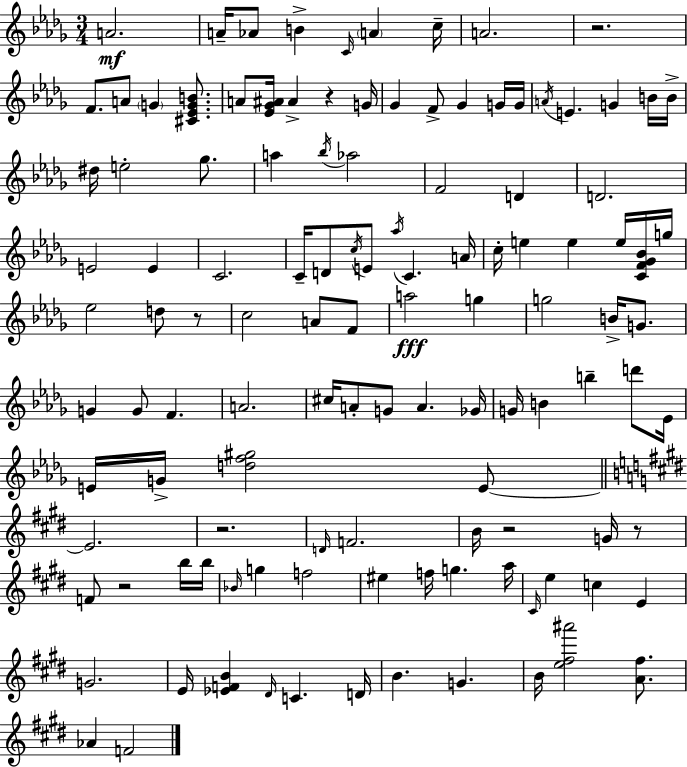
A4/h. A4/s Ab4/e B4/q {C4/s} A4/q C5/s A4/h. R/h. F4/e. A4/e G4/q [C#4,Eb4,G4,B4]/e. A4/e [Eb4,Gb4,A#4]/s A#4/q R/q G4/s Gb4/q F4/e Gb4/q G4/s G4/s {A4/s} E4/q. G4/q B4/s B4/s D#5/s E5/h Gb5/e. A5/q {Bb5/s} Ab5/h F4/h D4/q D4/h. E4/h E4/q C4/h. C4/s D4/e {C5/s} E4/e {Ab5/s} C4/q. A4/s C5/s E5/q E5/q E5/s [C4,F4,Gb4,Bb4]/s G5/s Eb5/h D5/e R/e C5/h A4/e F4/e A5/h G5/q G5/h B4/s G4/e. G4/q G4/e F4/q. A4/h. C#5/s A4/e G4/e A4/q. Gb4/s G4/s B4/q B5/q D6/e Eb4/s E4/s G4/s [D5,F5,G#5]/h E4/e E4/h. R/h. {D4/s} F4/h. B4/s R/h G4/s R/e F4/e R/h B5/s B5/s {Bb4/s} G5/q F5/h E#5/q F5/s G5/q. A5/s {C#4/s} E5/q C5/q E4/q G4/h. E4/s [Eb4,F4,B4]/q {D#4/s} C4/q. D4/s B4/q. G4/q. B4/s [E5,F#5,A#6]/h [A4,F#5]/e. Ab4/q F4/h